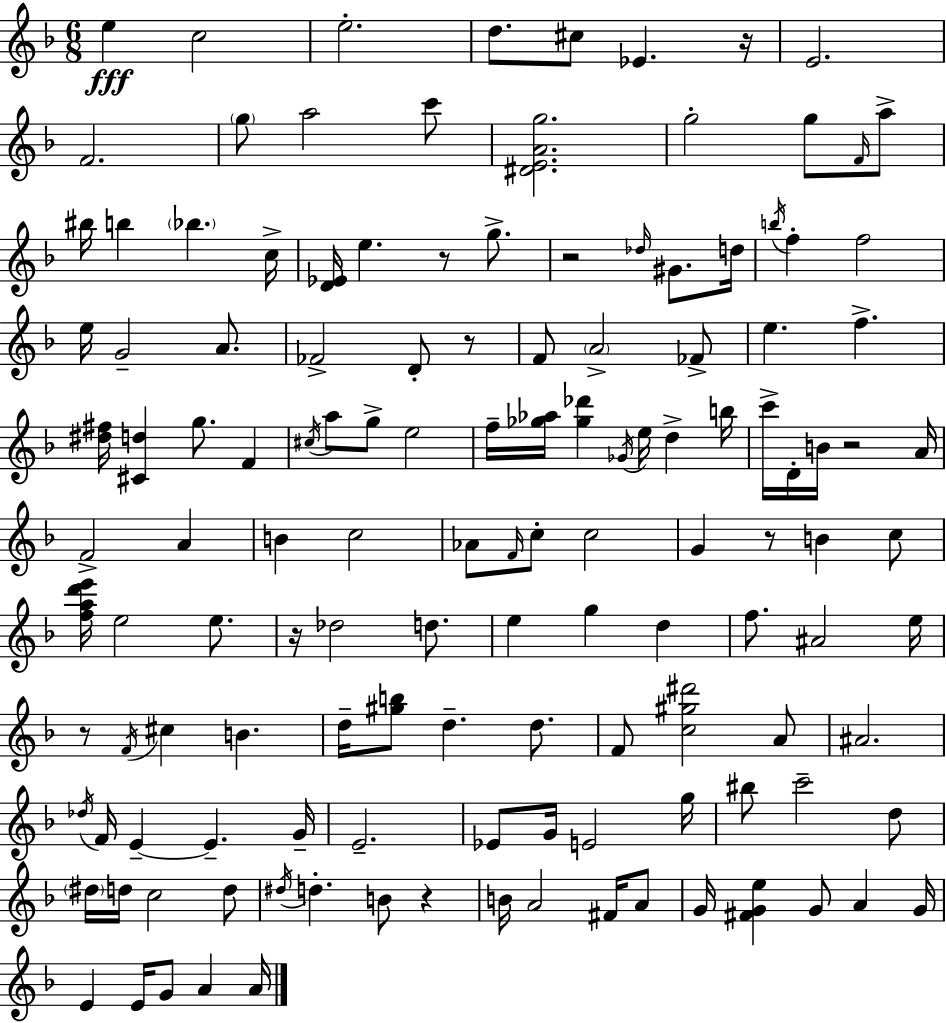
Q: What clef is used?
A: treble